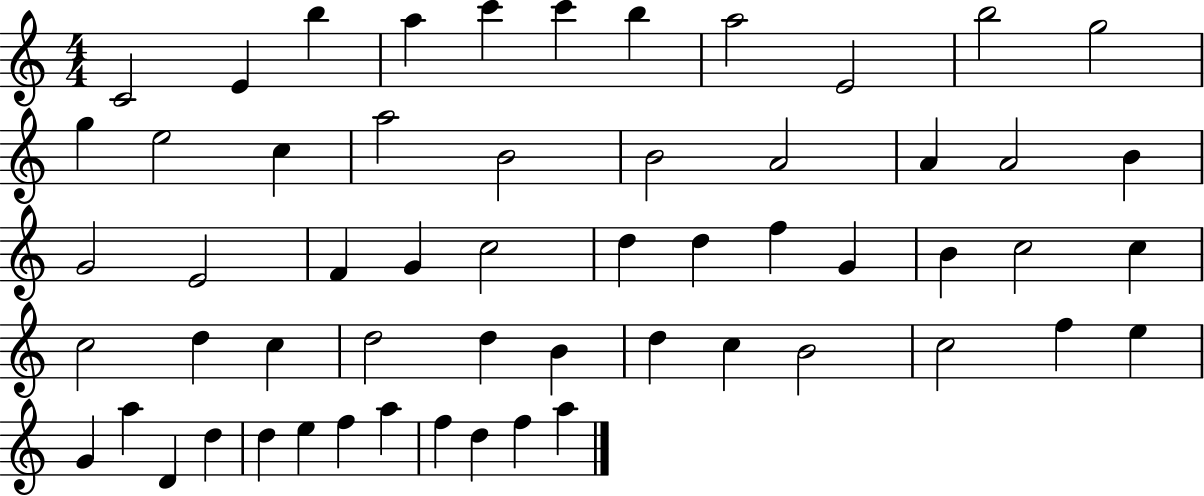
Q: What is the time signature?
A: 4/4